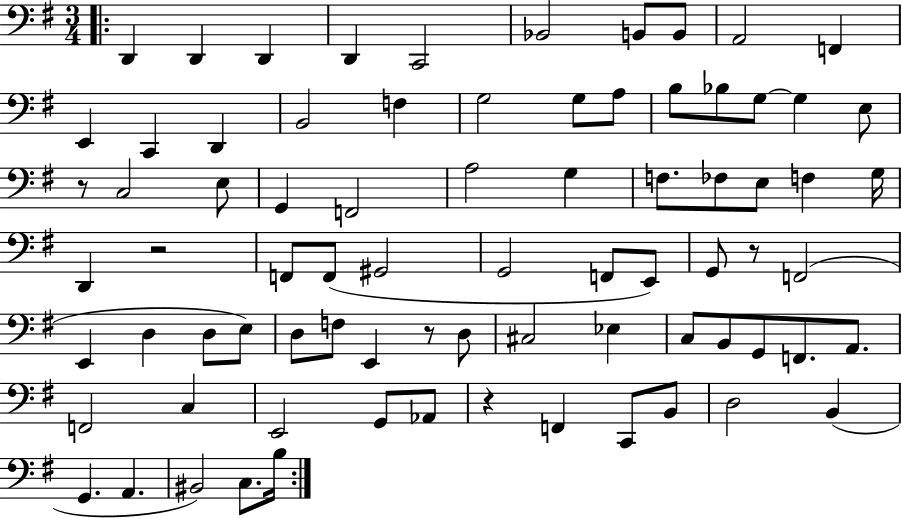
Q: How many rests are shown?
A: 5